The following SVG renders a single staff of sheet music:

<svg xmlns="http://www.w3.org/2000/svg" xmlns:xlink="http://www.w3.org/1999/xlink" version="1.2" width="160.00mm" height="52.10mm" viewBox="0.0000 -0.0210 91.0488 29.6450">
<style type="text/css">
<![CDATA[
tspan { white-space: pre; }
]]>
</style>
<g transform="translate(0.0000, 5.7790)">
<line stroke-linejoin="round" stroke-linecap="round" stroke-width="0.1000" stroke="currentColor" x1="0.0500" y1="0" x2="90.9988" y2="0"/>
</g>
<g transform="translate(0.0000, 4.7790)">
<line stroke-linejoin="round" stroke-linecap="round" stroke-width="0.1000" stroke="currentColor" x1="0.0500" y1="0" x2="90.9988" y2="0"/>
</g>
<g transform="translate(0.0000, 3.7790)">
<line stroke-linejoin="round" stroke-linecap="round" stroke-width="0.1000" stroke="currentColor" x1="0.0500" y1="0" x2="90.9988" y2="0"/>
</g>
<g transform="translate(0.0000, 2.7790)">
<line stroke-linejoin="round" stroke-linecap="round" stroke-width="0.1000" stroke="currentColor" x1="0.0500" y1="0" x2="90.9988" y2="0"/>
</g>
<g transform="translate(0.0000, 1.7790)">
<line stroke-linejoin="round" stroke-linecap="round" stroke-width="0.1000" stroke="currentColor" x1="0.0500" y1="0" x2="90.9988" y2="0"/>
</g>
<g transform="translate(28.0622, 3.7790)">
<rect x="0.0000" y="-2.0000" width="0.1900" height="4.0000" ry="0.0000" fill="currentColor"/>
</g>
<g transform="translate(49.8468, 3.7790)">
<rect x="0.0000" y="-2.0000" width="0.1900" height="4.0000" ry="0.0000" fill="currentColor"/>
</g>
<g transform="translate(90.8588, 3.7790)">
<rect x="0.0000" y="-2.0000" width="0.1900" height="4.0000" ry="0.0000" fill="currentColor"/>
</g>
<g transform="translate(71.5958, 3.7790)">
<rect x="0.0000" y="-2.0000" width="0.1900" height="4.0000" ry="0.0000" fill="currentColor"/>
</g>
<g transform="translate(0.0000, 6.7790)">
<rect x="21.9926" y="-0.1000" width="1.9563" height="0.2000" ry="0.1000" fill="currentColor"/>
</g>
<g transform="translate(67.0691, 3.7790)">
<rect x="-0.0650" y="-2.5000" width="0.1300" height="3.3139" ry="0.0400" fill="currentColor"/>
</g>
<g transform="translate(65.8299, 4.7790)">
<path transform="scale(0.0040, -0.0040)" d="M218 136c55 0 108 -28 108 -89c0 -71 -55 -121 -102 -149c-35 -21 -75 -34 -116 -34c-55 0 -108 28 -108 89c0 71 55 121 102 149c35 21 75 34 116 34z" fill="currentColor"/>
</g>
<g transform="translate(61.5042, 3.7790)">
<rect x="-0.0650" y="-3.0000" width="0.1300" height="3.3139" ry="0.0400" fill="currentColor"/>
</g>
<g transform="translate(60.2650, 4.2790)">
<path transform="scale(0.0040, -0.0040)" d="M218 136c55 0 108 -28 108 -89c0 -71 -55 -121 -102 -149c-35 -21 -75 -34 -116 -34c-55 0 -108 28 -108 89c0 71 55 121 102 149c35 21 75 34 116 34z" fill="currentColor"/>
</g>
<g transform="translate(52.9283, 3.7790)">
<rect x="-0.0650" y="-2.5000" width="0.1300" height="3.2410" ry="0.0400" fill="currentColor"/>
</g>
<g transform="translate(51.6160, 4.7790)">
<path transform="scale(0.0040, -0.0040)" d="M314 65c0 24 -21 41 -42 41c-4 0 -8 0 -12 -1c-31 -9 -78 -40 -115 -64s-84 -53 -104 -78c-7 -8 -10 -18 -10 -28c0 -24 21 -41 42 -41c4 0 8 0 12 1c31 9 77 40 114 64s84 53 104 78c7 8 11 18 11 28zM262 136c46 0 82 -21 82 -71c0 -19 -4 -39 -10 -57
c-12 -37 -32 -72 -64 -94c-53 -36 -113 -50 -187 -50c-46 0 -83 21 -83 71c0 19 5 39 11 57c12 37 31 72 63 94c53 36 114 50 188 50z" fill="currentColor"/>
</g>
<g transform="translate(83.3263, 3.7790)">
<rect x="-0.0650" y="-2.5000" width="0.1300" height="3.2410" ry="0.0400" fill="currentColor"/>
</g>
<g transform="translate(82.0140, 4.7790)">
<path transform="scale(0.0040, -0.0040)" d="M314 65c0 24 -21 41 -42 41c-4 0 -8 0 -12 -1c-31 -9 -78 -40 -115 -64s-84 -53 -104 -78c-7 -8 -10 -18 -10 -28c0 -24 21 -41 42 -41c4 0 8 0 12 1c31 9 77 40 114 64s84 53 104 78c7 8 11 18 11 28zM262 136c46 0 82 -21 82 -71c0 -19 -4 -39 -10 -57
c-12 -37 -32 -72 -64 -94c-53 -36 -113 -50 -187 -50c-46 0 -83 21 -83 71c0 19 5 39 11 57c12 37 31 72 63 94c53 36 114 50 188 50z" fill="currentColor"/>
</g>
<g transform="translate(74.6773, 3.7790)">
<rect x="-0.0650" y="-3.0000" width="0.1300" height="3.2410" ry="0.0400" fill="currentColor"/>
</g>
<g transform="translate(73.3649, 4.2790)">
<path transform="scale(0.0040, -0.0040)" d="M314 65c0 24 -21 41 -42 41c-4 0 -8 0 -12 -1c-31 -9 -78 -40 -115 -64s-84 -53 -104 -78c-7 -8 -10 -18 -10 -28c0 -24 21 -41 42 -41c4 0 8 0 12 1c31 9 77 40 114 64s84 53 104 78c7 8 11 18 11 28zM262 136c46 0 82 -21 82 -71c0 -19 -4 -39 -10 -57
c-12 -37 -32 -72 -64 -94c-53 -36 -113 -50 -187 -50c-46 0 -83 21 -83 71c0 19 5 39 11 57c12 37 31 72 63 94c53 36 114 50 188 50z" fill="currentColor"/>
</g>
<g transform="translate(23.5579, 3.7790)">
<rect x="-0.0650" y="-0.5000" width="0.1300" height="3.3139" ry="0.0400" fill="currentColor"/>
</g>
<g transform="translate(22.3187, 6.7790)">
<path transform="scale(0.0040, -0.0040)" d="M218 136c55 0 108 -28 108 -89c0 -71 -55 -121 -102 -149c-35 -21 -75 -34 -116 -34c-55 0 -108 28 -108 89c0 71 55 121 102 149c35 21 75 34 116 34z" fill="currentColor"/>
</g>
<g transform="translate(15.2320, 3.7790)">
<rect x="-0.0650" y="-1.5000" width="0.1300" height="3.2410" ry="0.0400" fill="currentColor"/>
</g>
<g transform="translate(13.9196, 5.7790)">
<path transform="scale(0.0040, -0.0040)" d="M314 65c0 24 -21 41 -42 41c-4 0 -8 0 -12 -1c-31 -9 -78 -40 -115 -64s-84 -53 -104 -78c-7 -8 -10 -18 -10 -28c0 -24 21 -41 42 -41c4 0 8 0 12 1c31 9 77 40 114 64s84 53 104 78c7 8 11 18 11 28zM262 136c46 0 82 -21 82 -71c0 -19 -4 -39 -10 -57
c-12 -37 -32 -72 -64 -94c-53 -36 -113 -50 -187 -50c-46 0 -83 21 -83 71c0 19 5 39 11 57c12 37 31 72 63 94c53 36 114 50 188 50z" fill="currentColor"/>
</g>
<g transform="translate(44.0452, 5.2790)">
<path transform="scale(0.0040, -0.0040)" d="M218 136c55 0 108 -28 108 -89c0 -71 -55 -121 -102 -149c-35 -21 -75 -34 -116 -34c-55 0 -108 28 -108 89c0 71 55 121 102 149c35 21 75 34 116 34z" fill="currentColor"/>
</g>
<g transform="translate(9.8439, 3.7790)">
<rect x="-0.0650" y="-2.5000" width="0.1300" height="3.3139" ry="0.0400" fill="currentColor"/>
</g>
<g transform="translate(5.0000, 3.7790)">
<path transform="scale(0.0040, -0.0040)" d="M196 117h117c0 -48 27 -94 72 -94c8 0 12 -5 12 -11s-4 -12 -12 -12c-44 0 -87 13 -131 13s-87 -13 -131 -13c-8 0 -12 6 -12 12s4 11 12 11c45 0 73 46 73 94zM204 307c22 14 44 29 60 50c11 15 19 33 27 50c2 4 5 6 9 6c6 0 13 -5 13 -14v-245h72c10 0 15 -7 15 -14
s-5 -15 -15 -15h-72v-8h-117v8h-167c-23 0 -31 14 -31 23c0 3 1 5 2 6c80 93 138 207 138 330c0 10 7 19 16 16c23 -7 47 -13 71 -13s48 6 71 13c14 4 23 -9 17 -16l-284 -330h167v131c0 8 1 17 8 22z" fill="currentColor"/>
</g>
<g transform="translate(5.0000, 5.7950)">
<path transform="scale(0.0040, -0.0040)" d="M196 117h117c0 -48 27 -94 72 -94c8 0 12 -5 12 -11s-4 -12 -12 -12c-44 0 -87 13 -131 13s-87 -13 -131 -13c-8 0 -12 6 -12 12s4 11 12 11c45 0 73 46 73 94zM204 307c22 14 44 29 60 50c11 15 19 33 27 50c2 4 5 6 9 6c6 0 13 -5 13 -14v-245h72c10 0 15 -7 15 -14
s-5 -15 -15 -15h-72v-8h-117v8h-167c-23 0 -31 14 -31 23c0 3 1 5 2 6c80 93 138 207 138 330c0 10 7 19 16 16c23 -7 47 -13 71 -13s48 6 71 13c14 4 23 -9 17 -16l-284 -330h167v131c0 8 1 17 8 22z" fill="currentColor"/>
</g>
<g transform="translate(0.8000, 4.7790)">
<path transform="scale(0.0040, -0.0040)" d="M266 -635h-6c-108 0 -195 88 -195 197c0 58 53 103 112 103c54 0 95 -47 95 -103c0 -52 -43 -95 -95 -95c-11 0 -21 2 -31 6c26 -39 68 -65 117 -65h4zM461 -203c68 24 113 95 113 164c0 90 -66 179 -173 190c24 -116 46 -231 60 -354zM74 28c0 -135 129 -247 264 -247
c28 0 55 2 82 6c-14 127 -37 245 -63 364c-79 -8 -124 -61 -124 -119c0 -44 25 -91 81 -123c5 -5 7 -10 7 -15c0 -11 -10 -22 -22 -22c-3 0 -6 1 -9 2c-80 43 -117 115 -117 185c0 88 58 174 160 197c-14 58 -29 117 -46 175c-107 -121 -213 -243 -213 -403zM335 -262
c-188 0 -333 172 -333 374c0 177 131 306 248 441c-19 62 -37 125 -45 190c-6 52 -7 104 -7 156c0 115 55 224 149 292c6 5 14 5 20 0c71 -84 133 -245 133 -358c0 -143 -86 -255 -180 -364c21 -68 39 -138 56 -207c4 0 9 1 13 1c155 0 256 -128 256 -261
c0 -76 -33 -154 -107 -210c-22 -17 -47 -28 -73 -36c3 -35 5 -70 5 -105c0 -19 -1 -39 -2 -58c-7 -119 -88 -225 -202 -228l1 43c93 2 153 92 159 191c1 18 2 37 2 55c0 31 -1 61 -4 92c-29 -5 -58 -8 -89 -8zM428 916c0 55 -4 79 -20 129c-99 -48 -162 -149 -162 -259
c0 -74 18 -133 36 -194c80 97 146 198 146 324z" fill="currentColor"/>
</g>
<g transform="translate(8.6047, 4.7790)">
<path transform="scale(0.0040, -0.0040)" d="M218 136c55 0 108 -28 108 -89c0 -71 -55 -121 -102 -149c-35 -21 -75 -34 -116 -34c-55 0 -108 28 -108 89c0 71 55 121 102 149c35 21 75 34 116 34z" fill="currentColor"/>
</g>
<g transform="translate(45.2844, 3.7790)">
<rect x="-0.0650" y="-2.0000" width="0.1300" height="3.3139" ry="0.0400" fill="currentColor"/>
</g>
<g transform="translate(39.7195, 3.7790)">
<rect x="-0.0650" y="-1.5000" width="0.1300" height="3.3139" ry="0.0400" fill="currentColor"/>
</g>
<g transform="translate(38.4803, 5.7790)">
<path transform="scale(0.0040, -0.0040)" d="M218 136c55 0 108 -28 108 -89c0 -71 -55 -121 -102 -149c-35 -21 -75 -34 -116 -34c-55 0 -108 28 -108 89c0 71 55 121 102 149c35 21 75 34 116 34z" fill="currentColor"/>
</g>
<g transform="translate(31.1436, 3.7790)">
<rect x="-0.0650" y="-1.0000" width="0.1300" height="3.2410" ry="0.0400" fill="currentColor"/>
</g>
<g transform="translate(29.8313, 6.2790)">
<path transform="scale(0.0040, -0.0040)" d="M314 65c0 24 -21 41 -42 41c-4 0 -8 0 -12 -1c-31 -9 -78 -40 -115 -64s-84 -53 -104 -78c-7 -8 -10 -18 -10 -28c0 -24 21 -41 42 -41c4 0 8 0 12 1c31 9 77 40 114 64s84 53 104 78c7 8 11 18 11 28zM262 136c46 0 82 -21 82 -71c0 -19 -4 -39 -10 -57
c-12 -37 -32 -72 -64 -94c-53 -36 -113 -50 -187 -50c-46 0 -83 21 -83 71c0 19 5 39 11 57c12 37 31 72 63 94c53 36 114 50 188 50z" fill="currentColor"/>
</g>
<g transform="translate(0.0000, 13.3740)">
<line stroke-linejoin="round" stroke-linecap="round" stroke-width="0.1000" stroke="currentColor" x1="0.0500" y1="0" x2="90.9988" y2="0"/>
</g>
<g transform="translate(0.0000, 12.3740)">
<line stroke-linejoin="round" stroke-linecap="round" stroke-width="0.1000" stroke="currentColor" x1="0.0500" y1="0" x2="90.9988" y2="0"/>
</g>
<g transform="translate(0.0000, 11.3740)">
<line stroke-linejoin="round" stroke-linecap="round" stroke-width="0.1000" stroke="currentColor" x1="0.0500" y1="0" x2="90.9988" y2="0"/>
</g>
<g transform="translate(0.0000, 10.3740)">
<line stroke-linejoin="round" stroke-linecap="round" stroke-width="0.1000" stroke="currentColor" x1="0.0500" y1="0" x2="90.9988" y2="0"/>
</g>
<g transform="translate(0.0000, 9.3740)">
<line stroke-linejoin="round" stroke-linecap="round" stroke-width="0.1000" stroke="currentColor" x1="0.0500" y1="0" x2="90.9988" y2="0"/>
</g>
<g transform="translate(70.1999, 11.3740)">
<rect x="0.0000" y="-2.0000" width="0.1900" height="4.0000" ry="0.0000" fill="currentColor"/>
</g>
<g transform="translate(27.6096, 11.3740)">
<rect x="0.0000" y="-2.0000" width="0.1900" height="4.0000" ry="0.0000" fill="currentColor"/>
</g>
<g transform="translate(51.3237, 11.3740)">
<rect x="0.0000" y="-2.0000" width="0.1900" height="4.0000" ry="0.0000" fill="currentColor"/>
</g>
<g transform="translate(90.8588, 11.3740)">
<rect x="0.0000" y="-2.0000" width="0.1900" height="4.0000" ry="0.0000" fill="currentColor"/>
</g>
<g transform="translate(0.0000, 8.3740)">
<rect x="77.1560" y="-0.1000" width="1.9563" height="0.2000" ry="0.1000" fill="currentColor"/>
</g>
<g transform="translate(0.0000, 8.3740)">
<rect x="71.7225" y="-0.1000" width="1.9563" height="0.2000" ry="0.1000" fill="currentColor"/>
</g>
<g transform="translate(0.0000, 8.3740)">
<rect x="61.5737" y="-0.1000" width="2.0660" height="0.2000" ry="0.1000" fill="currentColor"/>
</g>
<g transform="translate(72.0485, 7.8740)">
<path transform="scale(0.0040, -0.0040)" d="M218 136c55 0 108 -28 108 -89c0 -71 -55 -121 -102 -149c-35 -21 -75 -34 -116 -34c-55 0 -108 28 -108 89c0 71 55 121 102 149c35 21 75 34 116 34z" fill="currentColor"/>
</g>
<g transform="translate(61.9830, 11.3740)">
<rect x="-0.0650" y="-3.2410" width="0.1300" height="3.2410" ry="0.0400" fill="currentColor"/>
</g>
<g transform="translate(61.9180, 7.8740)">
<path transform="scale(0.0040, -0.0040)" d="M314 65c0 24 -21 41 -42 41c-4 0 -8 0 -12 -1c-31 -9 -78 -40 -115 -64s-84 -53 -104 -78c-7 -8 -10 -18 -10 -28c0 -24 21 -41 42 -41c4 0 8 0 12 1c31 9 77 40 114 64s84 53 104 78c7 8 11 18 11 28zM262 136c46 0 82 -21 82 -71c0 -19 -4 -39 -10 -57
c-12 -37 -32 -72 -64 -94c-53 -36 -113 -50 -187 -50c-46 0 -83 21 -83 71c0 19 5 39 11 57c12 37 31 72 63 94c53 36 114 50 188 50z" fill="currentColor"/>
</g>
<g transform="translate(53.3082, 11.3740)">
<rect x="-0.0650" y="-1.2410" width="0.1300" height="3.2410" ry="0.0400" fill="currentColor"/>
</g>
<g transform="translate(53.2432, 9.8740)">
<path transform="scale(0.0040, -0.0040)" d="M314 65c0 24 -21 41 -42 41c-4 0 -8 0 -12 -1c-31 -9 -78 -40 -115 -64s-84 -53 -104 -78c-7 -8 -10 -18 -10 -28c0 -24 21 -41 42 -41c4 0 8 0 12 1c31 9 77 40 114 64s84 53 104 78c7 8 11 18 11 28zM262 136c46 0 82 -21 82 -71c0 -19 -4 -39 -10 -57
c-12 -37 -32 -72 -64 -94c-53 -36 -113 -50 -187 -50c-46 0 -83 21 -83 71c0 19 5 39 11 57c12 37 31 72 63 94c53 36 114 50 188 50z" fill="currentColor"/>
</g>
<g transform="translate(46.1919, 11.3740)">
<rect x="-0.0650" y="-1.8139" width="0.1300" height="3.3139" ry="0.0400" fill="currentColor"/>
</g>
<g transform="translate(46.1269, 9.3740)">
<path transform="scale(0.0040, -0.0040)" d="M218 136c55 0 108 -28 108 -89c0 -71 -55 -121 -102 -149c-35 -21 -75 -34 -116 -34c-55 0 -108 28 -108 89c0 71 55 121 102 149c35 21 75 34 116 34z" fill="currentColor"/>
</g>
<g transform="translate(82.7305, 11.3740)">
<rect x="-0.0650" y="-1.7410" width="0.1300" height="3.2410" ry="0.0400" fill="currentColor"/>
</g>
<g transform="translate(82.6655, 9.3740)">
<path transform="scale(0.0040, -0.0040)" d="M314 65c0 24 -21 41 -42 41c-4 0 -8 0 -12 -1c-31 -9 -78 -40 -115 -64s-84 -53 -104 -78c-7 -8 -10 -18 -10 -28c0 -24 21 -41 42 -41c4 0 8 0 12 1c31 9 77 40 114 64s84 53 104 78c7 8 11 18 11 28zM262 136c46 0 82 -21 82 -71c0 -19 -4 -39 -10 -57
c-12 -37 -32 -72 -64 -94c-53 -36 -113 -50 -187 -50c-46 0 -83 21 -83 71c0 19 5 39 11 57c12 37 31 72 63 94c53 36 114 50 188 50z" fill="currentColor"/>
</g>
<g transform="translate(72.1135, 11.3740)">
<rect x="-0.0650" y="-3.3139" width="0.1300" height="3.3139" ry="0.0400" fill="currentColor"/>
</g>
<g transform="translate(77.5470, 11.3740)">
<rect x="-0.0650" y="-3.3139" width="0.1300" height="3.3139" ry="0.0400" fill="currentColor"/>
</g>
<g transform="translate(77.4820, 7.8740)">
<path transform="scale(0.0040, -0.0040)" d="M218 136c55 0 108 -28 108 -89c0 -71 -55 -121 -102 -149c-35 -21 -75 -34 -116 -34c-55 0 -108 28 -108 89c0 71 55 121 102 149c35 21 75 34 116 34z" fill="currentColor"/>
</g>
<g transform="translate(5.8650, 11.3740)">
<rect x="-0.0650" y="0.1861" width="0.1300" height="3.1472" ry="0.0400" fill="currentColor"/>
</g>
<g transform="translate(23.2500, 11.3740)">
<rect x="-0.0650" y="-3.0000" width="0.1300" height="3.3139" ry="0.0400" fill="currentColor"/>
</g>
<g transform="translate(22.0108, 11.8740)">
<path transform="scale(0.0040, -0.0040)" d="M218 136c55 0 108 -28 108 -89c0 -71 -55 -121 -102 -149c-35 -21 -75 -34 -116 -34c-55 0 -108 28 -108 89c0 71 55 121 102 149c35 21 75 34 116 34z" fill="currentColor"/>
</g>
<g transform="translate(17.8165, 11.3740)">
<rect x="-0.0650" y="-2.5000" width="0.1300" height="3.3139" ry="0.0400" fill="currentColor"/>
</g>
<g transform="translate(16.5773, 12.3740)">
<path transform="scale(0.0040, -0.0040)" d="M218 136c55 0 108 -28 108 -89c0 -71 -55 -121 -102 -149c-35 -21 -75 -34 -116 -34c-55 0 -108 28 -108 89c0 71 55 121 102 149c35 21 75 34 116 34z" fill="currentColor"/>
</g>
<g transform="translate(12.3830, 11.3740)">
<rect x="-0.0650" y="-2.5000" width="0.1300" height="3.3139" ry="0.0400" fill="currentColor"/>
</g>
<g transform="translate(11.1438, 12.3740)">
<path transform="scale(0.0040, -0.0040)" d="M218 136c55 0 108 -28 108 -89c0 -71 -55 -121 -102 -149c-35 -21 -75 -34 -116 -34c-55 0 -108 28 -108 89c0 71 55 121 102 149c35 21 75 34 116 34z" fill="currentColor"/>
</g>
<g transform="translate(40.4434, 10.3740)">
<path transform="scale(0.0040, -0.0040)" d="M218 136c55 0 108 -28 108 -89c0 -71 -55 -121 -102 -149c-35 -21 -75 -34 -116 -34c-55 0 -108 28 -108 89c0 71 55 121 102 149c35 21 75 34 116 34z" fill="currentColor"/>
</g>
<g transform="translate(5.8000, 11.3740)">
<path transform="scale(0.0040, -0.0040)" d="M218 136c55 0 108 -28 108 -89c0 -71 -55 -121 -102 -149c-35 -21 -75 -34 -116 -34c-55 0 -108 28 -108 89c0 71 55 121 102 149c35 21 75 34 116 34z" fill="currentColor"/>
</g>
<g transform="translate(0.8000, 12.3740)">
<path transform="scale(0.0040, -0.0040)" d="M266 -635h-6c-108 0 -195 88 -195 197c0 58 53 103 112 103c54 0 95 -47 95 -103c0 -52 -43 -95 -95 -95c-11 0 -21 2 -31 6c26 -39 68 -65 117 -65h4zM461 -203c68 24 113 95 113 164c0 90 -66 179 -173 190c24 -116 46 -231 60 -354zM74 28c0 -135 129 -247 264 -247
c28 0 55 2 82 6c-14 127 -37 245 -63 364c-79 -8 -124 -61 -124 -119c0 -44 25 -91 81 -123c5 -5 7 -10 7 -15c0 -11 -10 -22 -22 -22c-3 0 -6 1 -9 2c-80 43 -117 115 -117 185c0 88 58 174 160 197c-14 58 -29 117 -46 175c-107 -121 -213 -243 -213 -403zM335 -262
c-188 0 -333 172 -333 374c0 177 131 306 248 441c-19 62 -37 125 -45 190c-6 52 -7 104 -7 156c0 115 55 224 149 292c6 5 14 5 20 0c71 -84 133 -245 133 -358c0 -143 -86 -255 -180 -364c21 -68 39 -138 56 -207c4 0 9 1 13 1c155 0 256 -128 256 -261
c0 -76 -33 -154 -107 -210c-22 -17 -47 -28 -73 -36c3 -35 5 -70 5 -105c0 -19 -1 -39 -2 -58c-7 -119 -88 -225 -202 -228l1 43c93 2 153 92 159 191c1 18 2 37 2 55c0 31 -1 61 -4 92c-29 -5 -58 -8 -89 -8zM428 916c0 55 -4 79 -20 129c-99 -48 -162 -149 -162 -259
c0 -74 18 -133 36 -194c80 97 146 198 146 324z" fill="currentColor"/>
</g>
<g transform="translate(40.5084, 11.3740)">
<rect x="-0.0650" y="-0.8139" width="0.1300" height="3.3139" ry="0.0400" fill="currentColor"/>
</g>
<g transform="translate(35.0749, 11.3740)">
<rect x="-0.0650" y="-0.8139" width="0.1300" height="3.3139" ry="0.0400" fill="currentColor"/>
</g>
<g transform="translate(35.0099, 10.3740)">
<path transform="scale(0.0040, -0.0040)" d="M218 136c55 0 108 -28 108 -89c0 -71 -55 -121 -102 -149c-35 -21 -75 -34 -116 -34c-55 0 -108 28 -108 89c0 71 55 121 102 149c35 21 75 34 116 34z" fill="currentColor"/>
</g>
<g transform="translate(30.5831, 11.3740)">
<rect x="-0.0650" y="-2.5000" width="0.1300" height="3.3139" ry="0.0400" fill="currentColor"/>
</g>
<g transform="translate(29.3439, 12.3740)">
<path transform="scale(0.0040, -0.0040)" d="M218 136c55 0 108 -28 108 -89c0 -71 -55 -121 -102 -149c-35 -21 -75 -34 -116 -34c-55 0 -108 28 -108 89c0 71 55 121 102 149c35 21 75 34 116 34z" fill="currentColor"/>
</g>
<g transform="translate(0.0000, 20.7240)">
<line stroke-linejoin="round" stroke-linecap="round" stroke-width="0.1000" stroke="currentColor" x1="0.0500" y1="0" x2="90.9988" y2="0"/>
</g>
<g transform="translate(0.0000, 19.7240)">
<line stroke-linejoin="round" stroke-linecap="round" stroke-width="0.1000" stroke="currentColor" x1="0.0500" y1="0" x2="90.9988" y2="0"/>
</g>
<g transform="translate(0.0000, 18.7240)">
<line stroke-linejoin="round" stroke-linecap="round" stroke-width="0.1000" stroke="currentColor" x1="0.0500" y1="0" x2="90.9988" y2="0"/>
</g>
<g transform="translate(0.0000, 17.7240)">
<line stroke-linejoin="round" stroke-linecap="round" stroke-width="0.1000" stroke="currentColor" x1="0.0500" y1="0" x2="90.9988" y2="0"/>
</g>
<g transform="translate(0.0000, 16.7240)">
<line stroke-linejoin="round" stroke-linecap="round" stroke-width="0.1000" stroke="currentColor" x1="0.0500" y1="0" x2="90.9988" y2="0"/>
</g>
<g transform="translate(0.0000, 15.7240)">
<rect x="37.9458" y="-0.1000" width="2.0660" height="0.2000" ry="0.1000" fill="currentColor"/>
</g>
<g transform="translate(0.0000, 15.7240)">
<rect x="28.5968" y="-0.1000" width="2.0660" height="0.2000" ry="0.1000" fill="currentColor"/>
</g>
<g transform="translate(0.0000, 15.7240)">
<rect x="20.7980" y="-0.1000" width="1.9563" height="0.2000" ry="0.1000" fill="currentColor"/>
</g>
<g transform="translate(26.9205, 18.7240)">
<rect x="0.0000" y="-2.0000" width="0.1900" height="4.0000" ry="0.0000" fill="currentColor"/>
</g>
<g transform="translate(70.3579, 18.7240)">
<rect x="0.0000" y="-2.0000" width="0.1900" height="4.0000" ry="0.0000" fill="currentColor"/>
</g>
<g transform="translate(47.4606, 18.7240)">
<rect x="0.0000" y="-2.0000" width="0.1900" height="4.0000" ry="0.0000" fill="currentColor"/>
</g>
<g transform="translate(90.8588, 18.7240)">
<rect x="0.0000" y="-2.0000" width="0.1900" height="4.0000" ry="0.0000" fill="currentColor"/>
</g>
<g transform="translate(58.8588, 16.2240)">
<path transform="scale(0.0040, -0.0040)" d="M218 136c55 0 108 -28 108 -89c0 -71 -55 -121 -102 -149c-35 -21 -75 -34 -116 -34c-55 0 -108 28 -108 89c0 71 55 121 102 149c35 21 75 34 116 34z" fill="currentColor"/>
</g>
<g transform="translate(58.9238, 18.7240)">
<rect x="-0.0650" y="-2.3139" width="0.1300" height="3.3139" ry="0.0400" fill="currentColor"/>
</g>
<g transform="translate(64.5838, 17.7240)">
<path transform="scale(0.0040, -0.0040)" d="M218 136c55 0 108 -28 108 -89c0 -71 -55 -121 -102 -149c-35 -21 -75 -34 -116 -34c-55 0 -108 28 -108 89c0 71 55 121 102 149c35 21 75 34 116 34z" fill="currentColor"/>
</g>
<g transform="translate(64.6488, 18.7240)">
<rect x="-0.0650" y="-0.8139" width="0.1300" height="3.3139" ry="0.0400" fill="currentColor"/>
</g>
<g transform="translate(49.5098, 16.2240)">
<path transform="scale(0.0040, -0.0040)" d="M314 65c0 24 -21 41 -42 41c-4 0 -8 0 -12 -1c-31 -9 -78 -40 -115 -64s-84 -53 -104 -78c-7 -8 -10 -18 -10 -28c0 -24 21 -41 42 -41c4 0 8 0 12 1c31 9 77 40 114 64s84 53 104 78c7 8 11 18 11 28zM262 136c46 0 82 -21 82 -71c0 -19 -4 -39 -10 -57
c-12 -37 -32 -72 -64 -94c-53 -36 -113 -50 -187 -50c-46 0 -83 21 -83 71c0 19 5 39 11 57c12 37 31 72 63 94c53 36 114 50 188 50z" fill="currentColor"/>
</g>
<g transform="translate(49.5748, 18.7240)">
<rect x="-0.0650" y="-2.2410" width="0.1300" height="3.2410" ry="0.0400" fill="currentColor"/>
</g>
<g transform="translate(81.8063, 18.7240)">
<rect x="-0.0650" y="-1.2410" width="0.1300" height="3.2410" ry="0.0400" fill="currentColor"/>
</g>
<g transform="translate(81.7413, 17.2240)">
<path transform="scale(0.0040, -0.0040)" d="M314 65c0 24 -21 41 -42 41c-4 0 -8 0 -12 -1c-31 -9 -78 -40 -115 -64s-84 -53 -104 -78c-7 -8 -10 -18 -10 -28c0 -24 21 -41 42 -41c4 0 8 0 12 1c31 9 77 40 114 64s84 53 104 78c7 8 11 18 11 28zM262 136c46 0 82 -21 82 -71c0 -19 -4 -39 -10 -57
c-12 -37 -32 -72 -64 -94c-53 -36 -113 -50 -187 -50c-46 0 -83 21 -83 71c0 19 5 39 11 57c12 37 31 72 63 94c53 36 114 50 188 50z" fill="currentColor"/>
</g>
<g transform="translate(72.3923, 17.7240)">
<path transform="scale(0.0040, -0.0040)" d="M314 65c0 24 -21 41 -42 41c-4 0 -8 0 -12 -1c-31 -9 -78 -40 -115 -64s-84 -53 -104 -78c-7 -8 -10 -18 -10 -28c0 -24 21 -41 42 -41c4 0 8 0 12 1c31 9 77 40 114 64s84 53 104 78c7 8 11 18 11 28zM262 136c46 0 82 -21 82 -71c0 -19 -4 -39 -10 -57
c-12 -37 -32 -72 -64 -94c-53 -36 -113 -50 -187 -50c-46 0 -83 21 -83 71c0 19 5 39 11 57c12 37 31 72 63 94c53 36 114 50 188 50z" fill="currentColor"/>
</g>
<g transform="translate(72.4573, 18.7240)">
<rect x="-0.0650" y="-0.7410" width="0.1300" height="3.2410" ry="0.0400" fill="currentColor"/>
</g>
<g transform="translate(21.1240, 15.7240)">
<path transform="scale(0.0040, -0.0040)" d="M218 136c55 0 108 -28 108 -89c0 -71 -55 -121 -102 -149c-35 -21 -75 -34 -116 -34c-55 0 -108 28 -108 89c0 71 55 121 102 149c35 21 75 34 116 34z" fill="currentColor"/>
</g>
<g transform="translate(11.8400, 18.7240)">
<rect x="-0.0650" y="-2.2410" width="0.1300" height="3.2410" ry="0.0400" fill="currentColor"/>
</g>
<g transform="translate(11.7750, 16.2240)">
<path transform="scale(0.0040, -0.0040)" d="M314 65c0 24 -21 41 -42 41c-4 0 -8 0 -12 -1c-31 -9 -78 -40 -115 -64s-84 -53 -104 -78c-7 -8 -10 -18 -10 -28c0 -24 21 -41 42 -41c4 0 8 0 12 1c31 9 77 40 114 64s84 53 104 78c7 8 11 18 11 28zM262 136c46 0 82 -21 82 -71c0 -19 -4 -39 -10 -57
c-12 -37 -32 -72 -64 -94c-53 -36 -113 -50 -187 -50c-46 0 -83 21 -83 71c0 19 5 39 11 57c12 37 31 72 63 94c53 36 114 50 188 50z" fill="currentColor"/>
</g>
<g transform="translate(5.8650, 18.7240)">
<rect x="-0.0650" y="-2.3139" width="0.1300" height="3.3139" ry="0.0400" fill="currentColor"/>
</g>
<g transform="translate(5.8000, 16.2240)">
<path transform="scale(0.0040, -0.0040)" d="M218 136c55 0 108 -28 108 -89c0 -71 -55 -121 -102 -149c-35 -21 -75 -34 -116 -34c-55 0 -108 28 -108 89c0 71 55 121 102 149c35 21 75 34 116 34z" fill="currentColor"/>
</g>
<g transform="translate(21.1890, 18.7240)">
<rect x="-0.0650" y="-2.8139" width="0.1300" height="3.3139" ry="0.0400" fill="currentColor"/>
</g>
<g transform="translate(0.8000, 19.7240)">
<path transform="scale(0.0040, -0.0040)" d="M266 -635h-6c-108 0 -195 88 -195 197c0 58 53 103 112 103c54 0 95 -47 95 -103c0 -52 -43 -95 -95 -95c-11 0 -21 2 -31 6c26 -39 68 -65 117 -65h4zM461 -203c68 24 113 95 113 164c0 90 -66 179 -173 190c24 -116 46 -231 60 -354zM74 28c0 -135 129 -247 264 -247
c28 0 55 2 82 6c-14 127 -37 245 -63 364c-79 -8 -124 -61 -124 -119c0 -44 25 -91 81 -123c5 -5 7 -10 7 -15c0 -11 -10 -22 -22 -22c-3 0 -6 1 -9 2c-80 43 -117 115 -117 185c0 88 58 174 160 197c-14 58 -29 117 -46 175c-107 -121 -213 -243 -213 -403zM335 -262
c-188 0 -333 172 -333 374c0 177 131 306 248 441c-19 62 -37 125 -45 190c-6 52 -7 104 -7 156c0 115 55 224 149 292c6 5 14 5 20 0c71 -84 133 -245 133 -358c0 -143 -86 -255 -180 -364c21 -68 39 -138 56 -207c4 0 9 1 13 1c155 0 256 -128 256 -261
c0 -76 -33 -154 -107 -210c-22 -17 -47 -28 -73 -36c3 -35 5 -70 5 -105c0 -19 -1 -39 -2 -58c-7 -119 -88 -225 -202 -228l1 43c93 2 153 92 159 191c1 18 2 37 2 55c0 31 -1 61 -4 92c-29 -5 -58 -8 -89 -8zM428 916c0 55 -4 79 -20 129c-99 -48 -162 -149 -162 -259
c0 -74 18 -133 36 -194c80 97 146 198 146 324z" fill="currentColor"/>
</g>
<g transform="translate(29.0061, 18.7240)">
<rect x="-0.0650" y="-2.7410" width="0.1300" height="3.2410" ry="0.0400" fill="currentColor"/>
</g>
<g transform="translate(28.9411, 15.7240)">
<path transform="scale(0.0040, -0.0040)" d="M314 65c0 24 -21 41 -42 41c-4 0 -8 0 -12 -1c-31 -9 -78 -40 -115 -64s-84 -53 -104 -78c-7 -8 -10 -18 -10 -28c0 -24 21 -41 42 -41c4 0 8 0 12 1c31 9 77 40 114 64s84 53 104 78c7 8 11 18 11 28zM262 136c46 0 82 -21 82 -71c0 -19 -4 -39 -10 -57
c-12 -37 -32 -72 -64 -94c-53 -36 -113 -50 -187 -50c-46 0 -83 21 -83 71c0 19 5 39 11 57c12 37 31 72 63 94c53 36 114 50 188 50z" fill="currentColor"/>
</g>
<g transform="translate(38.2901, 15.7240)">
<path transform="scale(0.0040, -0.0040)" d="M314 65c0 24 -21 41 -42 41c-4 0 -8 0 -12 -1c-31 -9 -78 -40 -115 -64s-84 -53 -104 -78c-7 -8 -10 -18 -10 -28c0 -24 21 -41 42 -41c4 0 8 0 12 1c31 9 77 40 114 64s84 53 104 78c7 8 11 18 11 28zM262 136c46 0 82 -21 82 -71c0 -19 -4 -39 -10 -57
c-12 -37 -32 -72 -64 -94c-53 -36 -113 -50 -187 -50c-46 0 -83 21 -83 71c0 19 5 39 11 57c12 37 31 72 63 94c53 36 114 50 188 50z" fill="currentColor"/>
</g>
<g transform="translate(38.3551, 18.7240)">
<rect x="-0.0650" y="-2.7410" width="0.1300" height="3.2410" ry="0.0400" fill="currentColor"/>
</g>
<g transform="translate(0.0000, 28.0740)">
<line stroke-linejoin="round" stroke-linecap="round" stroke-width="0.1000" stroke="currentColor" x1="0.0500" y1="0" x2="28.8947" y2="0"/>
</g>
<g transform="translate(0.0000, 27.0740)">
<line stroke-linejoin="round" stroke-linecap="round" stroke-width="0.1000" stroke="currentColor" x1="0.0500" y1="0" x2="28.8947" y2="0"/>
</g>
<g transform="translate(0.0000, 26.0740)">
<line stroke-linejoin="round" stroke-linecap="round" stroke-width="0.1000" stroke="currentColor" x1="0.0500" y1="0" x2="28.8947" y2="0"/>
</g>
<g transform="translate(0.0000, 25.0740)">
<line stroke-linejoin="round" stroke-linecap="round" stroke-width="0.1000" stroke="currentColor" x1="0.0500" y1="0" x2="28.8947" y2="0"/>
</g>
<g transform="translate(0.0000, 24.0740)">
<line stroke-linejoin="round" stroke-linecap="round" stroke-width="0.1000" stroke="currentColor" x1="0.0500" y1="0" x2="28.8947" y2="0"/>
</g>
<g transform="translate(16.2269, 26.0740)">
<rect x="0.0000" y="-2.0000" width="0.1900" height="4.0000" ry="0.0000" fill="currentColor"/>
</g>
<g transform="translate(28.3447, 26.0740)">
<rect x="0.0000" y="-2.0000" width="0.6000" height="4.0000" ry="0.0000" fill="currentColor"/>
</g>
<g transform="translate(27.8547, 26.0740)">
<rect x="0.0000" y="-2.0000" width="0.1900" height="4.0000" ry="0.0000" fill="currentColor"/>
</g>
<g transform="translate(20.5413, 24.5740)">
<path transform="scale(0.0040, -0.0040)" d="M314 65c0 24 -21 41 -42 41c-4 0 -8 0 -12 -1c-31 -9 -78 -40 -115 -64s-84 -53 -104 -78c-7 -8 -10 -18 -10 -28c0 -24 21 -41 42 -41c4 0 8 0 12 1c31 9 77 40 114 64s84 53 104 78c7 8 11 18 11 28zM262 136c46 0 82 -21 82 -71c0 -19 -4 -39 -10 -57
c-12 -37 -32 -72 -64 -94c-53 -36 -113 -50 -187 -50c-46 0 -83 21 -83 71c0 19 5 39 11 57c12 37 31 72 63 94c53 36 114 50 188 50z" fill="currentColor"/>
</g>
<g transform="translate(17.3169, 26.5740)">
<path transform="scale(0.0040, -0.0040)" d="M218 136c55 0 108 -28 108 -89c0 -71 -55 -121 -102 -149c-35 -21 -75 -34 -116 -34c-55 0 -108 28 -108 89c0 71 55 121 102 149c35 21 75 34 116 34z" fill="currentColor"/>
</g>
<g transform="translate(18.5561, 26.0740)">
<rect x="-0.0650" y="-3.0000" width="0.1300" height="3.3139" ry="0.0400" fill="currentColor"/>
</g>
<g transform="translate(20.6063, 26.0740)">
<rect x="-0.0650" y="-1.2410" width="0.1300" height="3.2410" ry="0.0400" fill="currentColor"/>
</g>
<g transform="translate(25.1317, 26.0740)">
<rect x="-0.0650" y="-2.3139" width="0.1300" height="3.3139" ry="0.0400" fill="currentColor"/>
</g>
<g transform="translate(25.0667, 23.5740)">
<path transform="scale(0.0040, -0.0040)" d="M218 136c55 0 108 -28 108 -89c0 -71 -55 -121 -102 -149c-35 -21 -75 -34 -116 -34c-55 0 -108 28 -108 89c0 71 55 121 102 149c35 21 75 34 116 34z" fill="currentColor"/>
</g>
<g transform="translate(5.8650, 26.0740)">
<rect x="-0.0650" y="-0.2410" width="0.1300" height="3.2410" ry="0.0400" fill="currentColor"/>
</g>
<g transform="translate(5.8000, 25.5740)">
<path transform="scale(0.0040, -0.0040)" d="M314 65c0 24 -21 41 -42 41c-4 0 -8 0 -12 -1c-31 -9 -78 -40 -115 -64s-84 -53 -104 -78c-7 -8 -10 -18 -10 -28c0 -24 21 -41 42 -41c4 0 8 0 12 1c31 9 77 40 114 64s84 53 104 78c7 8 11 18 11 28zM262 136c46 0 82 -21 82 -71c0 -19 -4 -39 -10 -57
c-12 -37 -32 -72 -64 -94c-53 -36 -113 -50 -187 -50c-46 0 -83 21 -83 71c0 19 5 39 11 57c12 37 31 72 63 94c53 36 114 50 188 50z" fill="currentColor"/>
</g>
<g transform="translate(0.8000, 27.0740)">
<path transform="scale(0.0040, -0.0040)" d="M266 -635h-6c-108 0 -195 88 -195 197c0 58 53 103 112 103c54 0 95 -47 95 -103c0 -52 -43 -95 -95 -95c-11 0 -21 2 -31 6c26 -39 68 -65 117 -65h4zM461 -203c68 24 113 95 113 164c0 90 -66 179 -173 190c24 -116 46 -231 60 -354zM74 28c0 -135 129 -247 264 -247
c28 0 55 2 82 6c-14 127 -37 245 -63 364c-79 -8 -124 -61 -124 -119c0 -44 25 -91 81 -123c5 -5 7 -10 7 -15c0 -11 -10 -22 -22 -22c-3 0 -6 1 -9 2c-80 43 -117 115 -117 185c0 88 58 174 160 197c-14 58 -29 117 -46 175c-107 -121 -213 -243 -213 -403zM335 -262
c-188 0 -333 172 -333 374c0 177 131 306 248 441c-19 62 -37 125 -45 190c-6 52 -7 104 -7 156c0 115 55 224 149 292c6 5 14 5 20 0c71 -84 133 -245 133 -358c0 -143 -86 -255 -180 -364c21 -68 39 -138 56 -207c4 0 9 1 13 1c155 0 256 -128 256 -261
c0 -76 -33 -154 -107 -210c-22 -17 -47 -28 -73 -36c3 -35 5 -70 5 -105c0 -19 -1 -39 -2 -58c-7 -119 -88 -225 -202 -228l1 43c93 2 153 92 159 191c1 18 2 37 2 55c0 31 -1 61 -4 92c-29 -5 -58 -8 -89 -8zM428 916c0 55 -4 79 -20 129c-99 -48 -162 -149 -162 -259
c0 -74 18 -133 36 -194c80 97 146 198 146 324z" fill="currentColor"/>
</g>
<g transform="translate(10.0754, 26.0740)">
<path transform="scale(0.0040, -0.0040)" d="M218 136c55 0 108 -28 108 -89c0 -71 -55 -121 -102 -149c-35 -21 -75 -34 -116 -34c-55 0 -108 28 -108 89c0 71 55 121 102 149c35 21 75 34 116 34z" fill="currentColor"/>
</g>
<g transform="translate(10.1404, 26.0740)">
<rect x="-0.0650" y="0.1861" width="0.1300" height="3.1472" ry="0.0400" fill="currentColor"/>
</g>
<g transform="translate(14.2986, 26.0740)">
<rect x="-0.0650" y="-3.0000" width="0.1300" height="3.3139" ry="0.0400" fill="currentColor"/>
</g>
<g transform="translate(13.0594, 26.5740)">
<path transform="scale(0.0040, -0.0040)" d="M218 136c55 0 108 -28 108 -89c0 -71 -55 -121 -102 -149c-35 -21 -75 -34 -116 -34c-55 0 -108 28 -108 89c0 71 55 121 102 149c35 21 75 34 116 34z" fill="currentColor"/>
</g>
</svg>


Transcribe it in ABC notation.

X:1
T:
M:4/4
L:1/8
K:C
G2 E4 C2 | D4 E2 F2 | G4 A2 G2 | A4 G4 |
B2 G2 G2 A2 | G2 d2 d2 f2 | e4 b4 | b2 b2 f4 |
g2 g4 a2 | a4 a4 | g4 g2 d2 | d4 e4 |
c4 B2 A2 | A2 e4 g2 |]